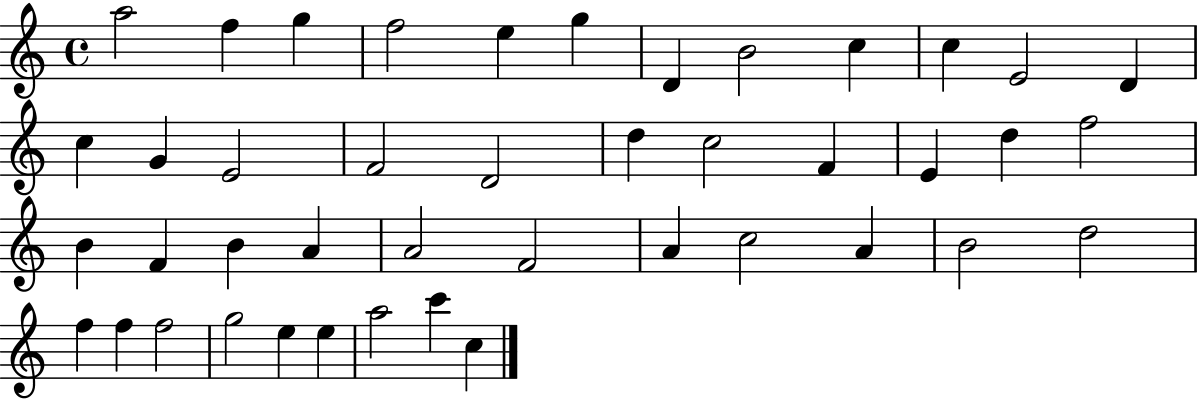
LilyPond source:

{
  \clef treble
  \time 4/4
  \defaultTimeSignature
  \key c \major
  a''2 f''4 g''4 | f''2 e''4 g''4 | d'4 b'2 c''4 | c''4 e'2 d'4 | \break c''4 g'4 e'2 | f'2 d'2 | d''4 c''2 f'4 | e'4 d''4 f''2 | \break b'4 f'4 b'4 a'4 | a'2 f'2 | a'4 c''2 a'4 | b'2 d''2 | \break f''4 f''4 f''2 | g''2 e''4 e''4 | a''2 c'''4 c''4 | \bar "|."
}